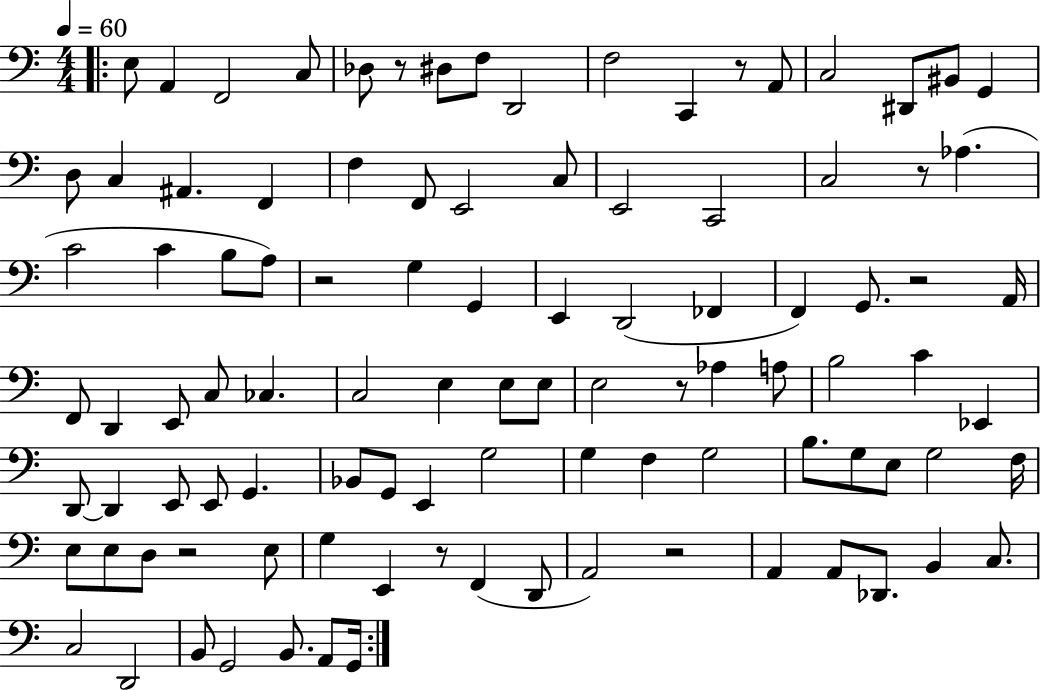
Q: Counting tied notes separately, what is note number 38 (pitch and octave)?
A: G2